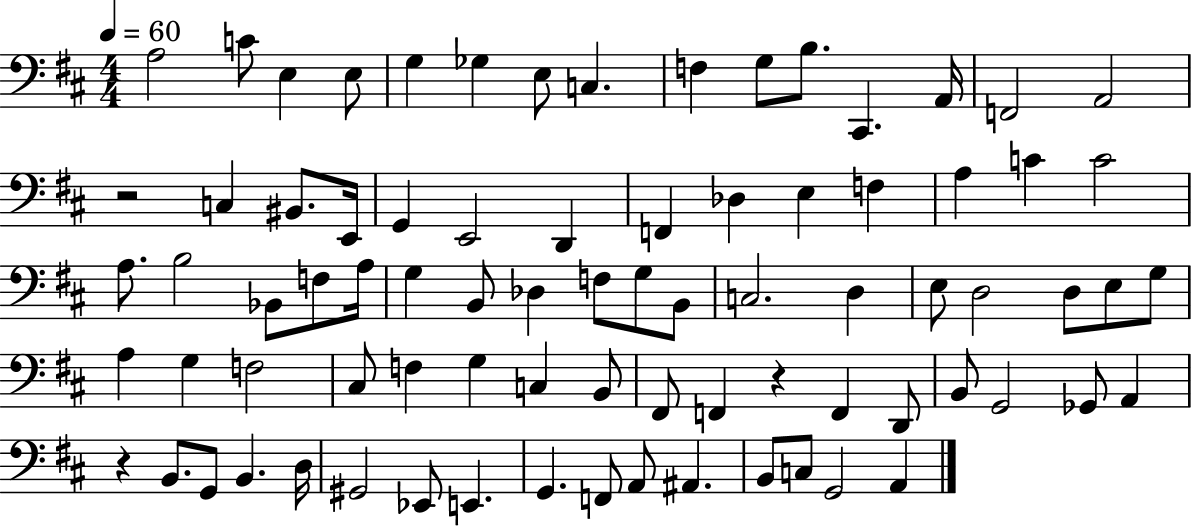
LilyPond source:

{
  \clef bass
  \numericTimeSignature
  \time 4/4
  \key d \major
  \tempo 4 = 60
  a2 c'8 e4 e8 | g4 ges4 e8 c4. | f4 g8 b8. cis,4. a,16 | f,2 a,2 | \break r2 c4 bis,8. e,16 | g,4 e,2 d,4 | f,4 des4 e4 f4 | a4 c'4 c'2 | \break a8. b2 bes,8 f8 a16 | g4 b,8 des4 f8 g8 b,8 | c2. d4 | e8 d2 d8 e8 g8 | \break a4 g4 f2 | cis8 f4 g4 c4 b,8 | fis,8 f,4 r4 f,4 d,8 | b,8 g,2 ges,8 a,4 | \break r4 b,8. g,8 b,4. d16 | gis,2 ees,8 e,4. | g,4. f,8 a,8 ais,4. | b,8 c8 g,2 a,4 | \break \bar "|."
}